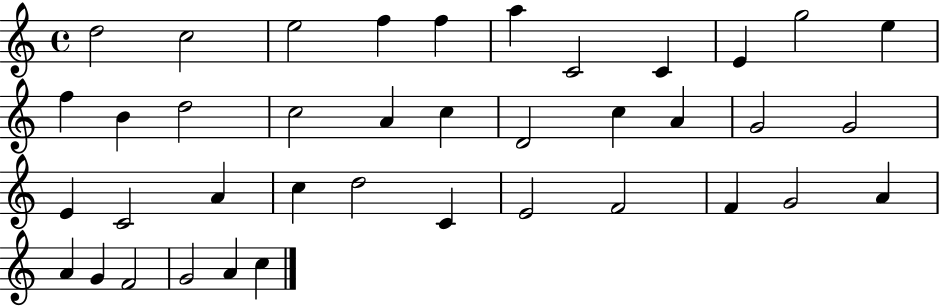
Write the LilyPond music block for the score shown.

{
  \clef treble
  \time 4/4
  \defaultTimeSignature
  \key c \major
  d''2 c''2 | e''2 f''4 f''4 | a''4 c'2 c'4 | e'4 g''2 e''4 | \break f''4 b'4 d''2 | c''2 a'4 c''4 | d'2 c''4 a'4 | g'2 g'2 | \break e'4 c'2 a'4 | c''4 d''2 c'4 | e'2 f'2 | f'4 g'2 a'4 | \break a'4 g'4 f'2 | g'2 a'4 c''4 | \bar "|."
}